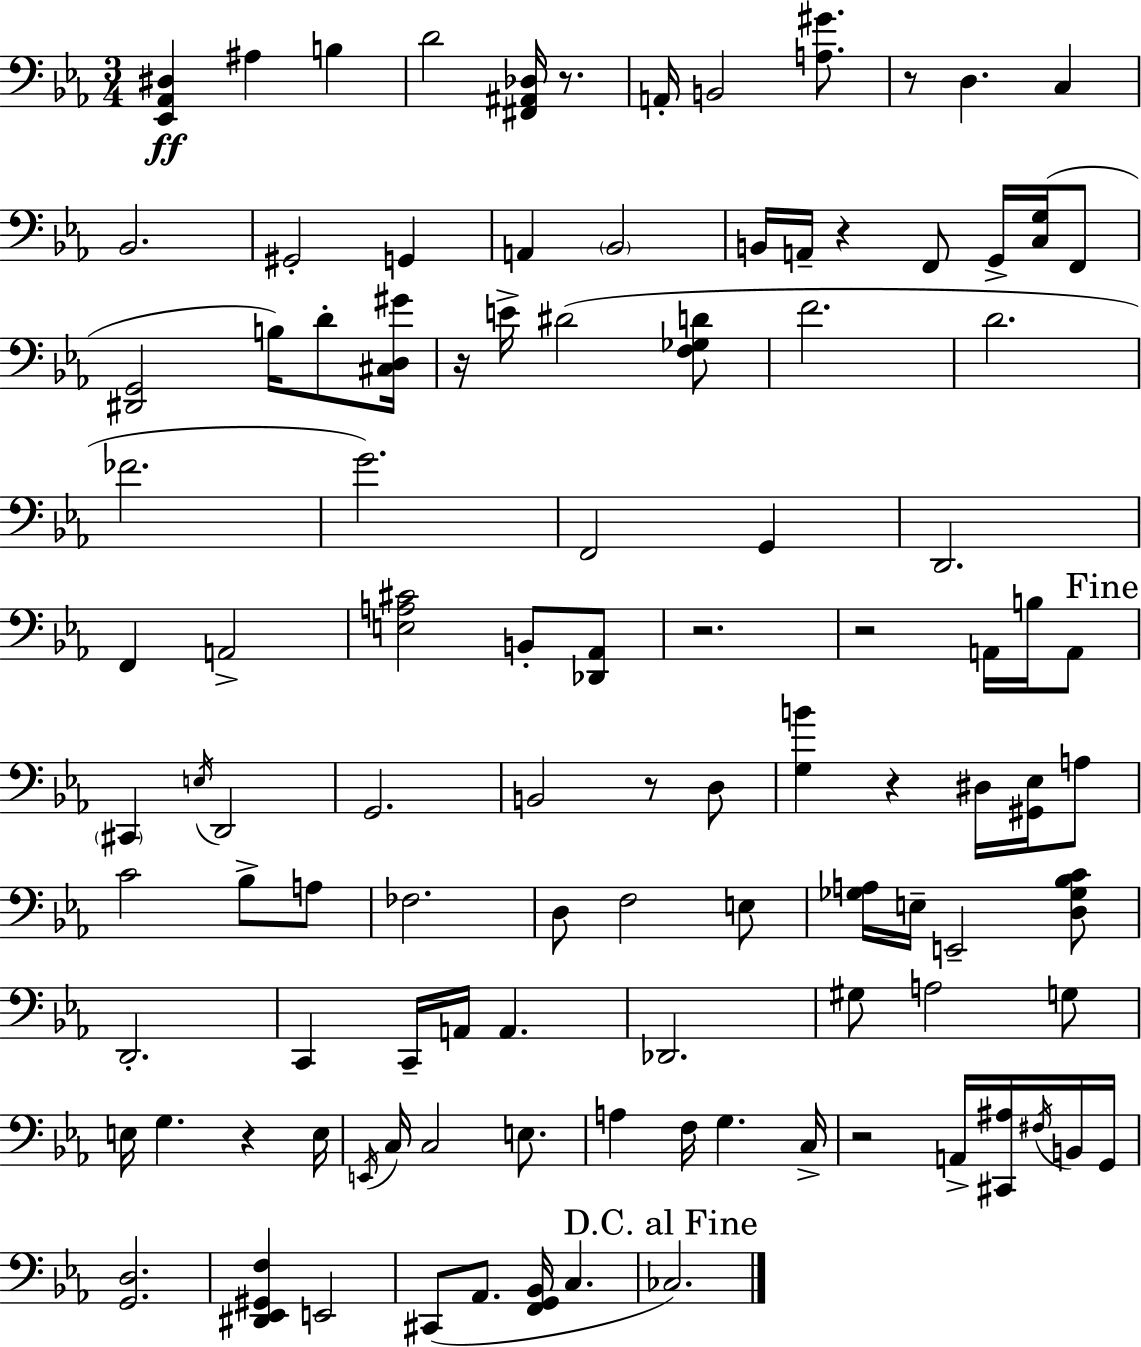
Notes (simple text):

[Eb2,Ab2,D#3]/q A#3/q B3/q D4/h [F#2,A#2,Db3]/s R/e. A2/s B2/h [A3,G#4]/e. R/e D3/q. C3/q Bb2/h. G#2/h G2/q A2/q Bb2/h B2/s A2/s R/q F2/e G2/s [C3,G3]/s F2/e [D#2,G2]/h B3/s D4/e [C#3,D3,G#4]/s R/s E4/s D#4/h [F3,Gb3,D4]/e F4/h. D4/h. Fb4/h. G4/h. F2/h G2/q D2/h. F2/q A2/h [E3,A3,C#4]/h B2/e [Db2,Ab2]/e R/h. R/h A2/s B3/s A2/e C#2/q {E3/s} D2/h G2/h. B2/h R/e D3/e [G3,B4]/q R/q D#3/s [G#2,Eb3]/s A3/e C4/h Bb3/e A3/e Fb3/h. D3/e F3/h E3/e [Gb3,A3]/s E3/s E2/h [D3,Gb3,Bb3,C4]/e D2/h. C2/q C2/s A2/s A2/q. Db2/h. G#3/e A3/h G3/e E3/s G3/q. R/q E3/s {E2/s} C3/s C3/h E3/e. A3/q F3/s G3/q. C3/s R/h A2/s [C#2,A#3]/s {F#3/s} B2/s G2/s [G2,D3]/h. [D#2,Eb2,G#2,F3]/q E2/h C#2/e Ab2/e. [F2,G2,Bb2]/s C3/q. Cb3/h.